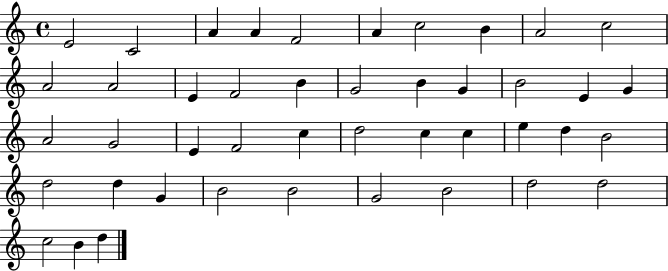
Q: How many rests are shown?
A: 0